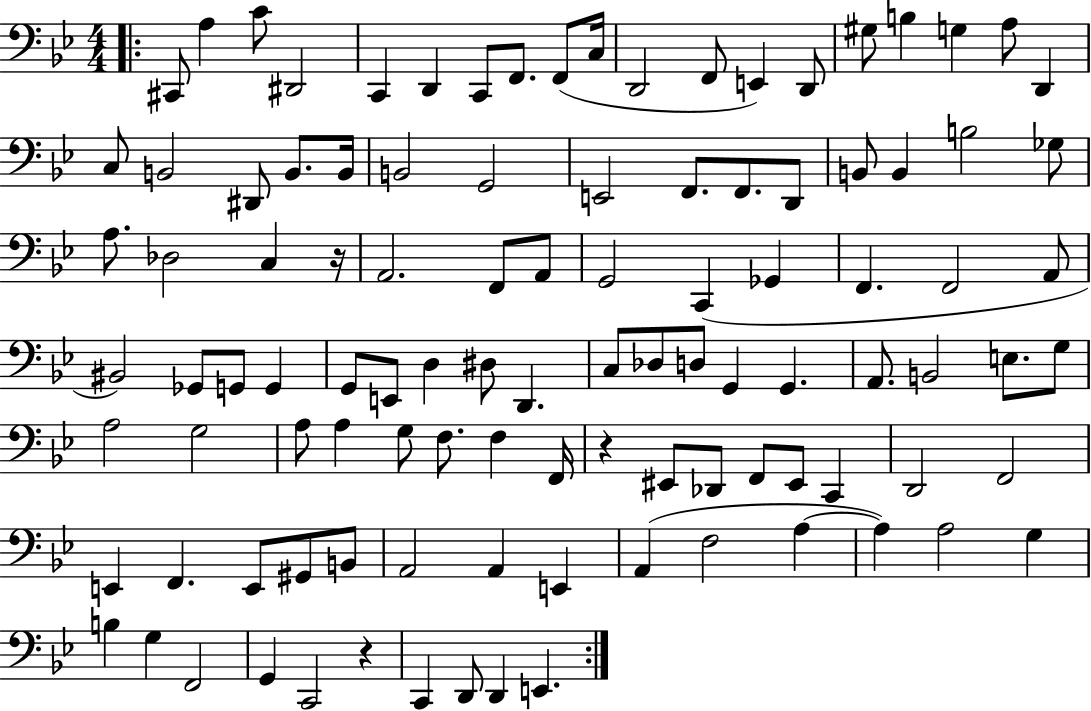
X:1
T:
M:4/4
L:1/8
K:Bb clef=bass
|: ^C,, A,2 =C ^D,,4 | C,,2 D,,2 C,, F,,3/2 (F,, C,/2 | D,,4 F,, =E,,2) D,, | ^G, =B,2 =G,2 A, D,,2 |
C, =B,,4 ^D,, =B,,3/2 =B,,/2 | =B,,4 G,,4 | =E,,4 F,,3/2 F,,3/2 D,, | =B,, =B,,2 =B,4 _G, |
A,3/2 _D,4 C,2 z/2 | A,,6 F,, A,, | G,,4 (C,,2 _G,,2 | F,,3 F,,4 A,, |
^B,,4) _G,, =G,, =G,,2 | G,, =E,, D,2 ^D, =D,,3 | C, _D, =D, G,,2 G,,3 | A,,3/2 =B,,4 =E,3/2 G, |
A,4 G,4 | A, A,2 G, F,3/2 F,2 F,,/2 | z2 ^E,, _D,, F,, ^E,, C,,2 | D,,4 F,,4 |
=E,,2 F,,3 =E,, ^G,, =B,, | A,,4 A,,2 =E,,2 | (A,,2 F,4 A,2- | A,2) A,4 G,2 |
=B,2 G,2 F,,4 | G,,2 C,,4 z2 | C,,2 D,, D,,2 =E,,3 :|